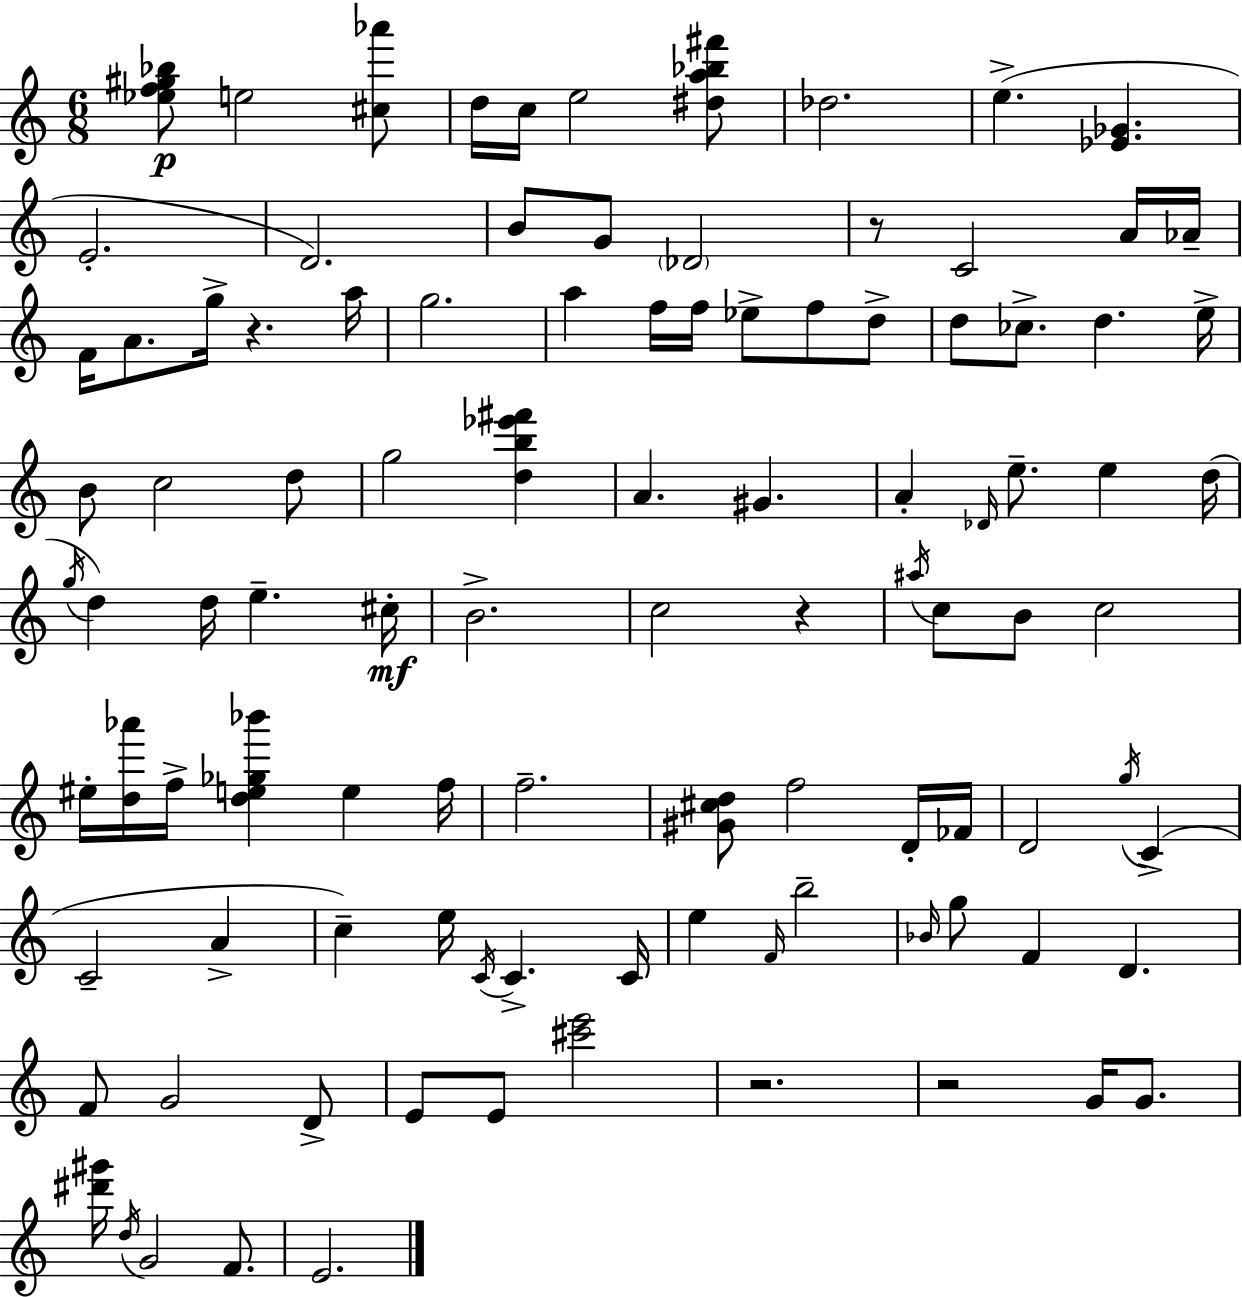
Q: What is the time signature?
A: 6/8